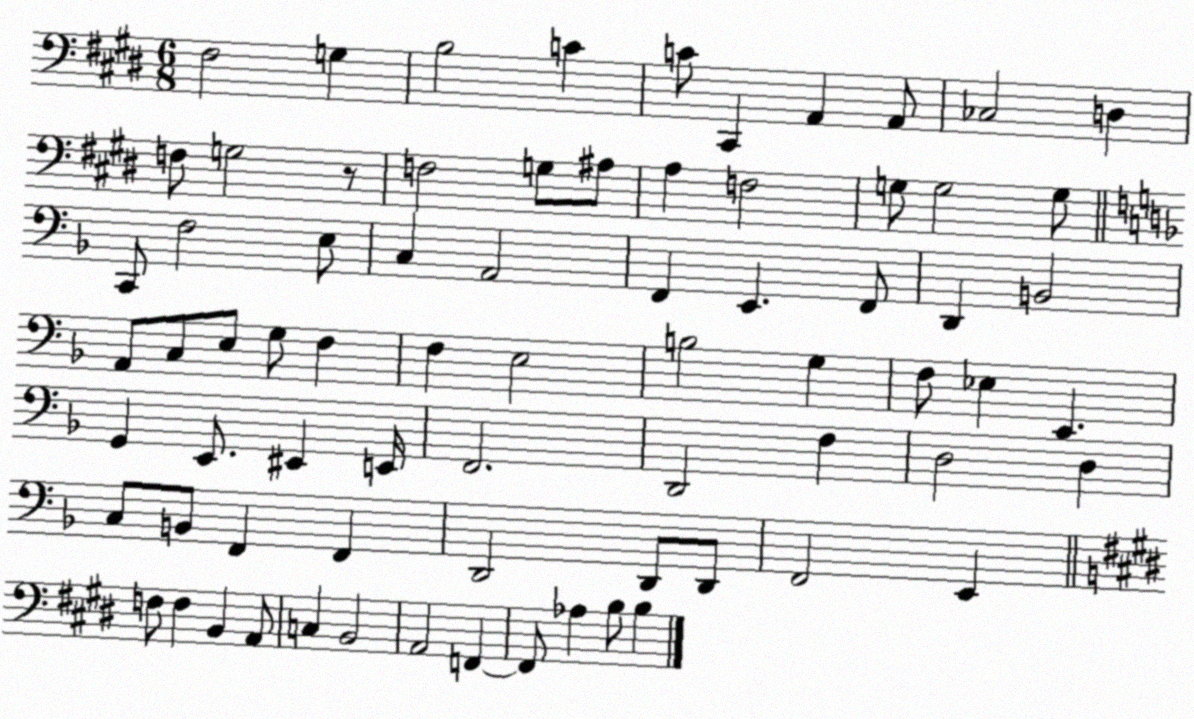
X:1
T:
M:6/8
L:1/8
K:E clef=bass
F,4 =G,2 | B,4 =C2 | =C ^C,,2 A,,2 A,, | _C,4 =D,2 |
=F, =G,4 z | =F,4 =G, ^A, | A,2 =F,4 | =G, =G,4 =G, ||
K:F clef=bass
C,, F,4 E, | C,2 A,,4 | F,,2 E,,3 F,, | D,,2 =B,,4 |
A,, C, E, G, F,2 | F,2 E,4 | =B,4 G,2 | F, _E,2 =E,,3 |
G,,2 E,,3/2 ^E,,2 =E,,/2 | F,,6 | D,,4 F,2 | D,4 D,2 |
C, =B,, F,,2 F,,2 | D,,4 D,, D,, | F,,4 E,,2 ||
K:E clef=bass
=F, =F,2 B,,2 A,, | =C,2 B,,4 | A,,4 =F,,2- | =F,, _A,2 B, B,2 |]